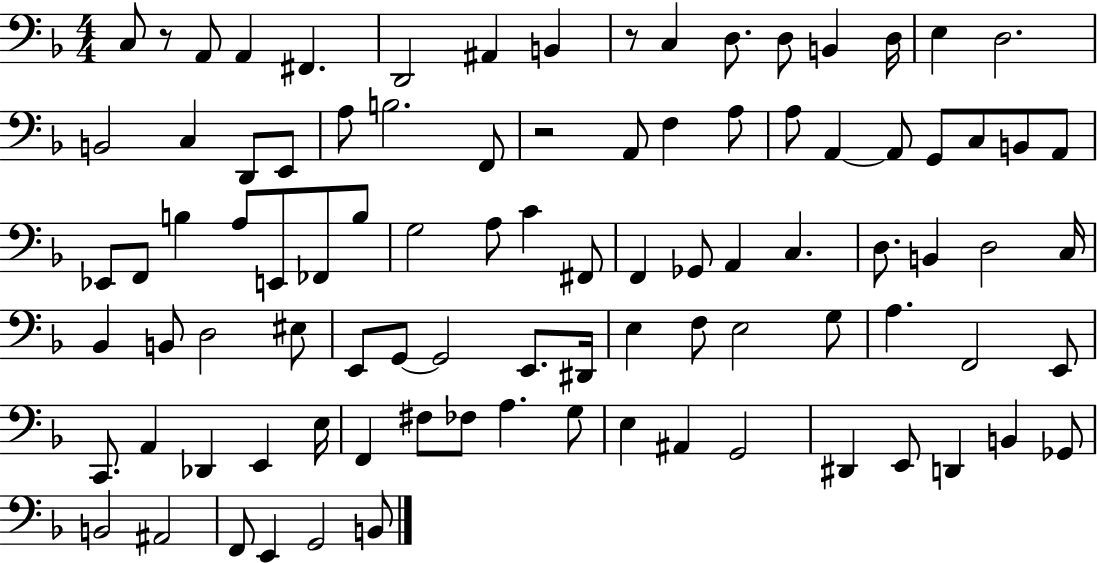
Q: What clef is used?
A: bass